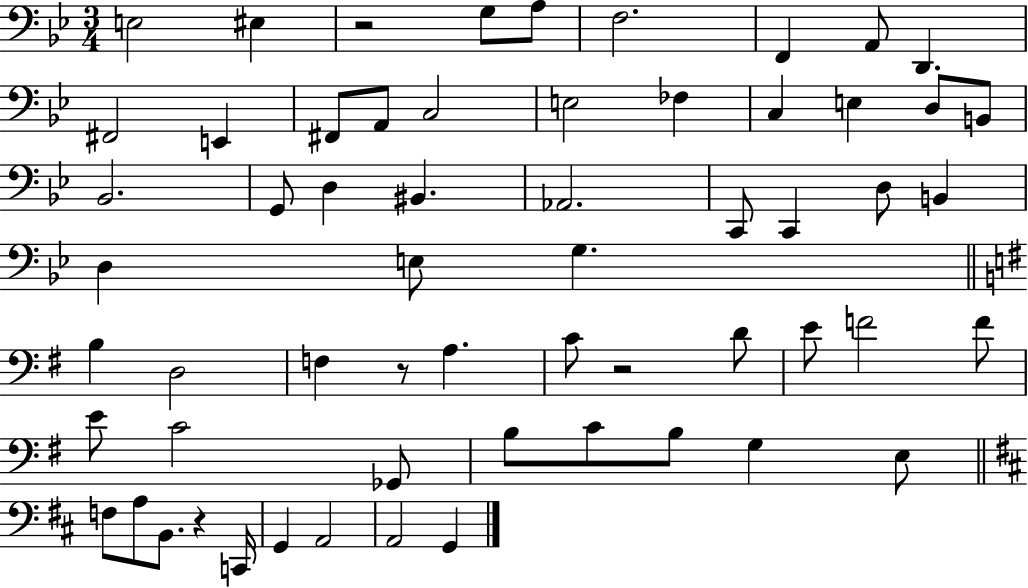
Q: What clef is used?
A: bass